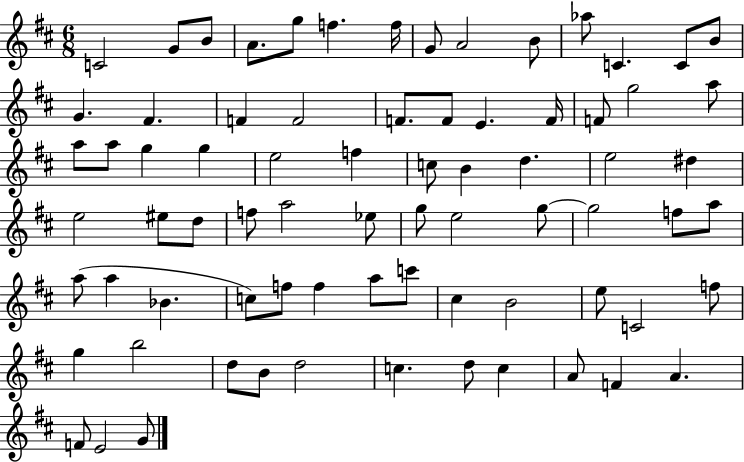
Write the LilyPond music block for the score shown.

{
  \clef treble
  \numericTimeSignature
  \time 6/8
  \key d \major
  c'2 g'8 b'8 | a'8. g''8 f''4. f''16 | g'8 a'2 b'8 | aes''8 c'4. c'8 b'8 | \break g'4. fis'4. | f'4 f'2 | f'8. f'8 e'4. f'16 | f'8 g''2 a''8 | \break a''8 a''8 g''4 g''4 | e''2 f''4 | c''8 b'4 d''4. | e''2 dis''4 | \break e''2 eis''8 d''8 | f''8 a''2 ees''8 | g''8 e''2 g''8~ | g''2 f''8 a''8 | \break a''8( a''4 bes'4. | c''8) f''8 f''4 a''8 c'''8 | cis''4 b'2 | e''8 c'2 f''8 | \break g''4 b''2 | d''8 b'8 d''2 | c''4. d''8 c''4 | a'8 f'4 a'4. | \break f'8 e'2 g'8 | \bar "|."
}